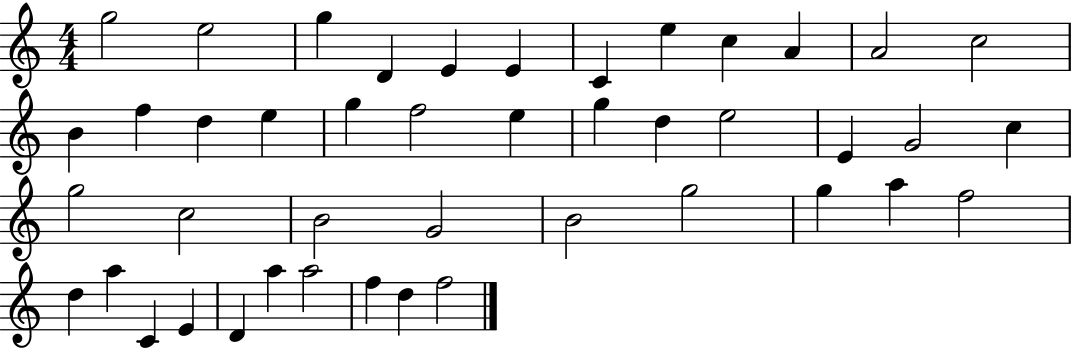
X:1
T:
M:4/4
L:1/8
K:C
g4 e4 | g2 D2 E2 E2 | C2 e2 c2 A2 | A4 c4 |
B2 f2 d2 e2 | g2 f4 e2 | g2 d2 e4 | E2 G4 c2 |
g4 c4 | B4 G4 | B4 g4 | g2 a2 f4 |
d2 a2 C2 E2 | D2 a2 a4 | f2 d2 f4 |]